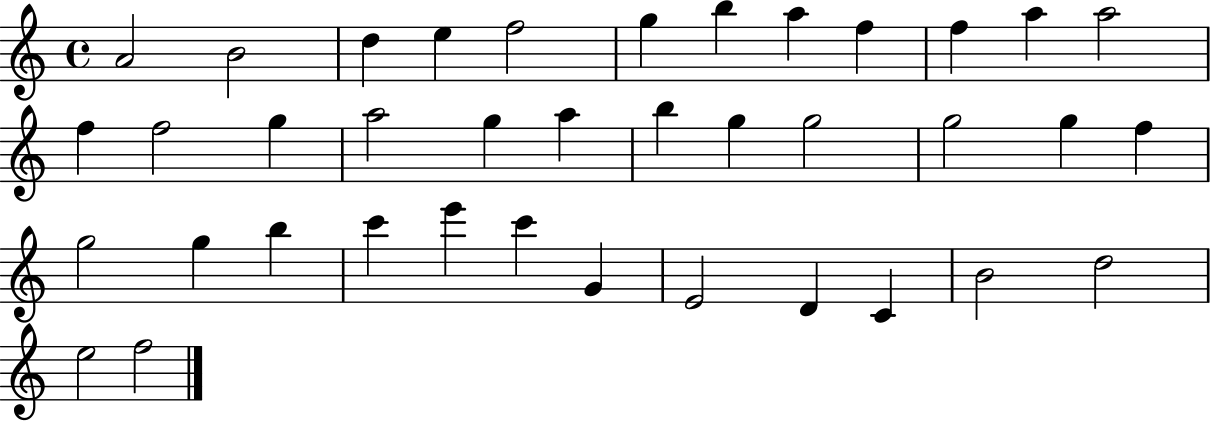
A4/h B4/h D5/q E5/q F5/h G5/q B5/q A5/q F5/q F5/q A5/q A5/h F5/q F5/h G5/q A5/h G5/q A5/q B5/q G5/q G5/h G5/h G5/q F5/q G5/h G5/q B5/q C6/q E6/q C6/q G4/q E4/h D4/q C4/q B4/h D5/h E5/h F5/h